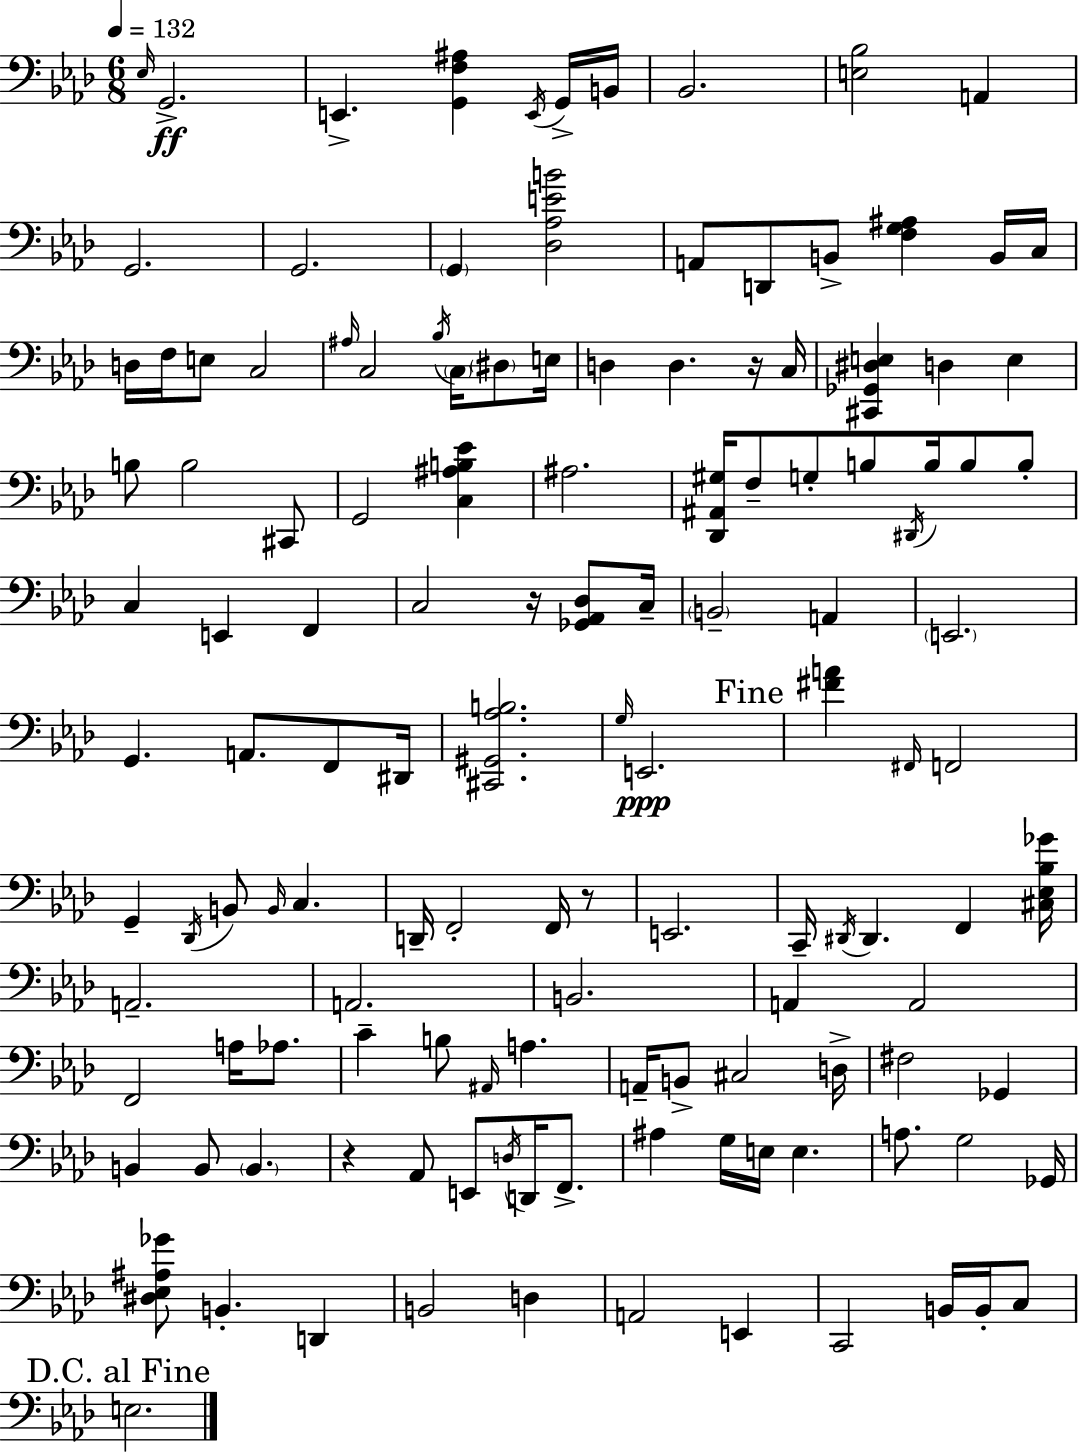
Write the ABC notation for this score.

X:1
T:
M:6/8
L:1/8
Q:1/4=132
K:Fm clef=bass
{E,/2} !ff!!accent!G,,6 | !accent!=E,,3 [G,,F,^A,]2 {/=E,,/2} !accent!G,,/2 =B,,/2 | B,,6 | [=E,B,]4 =A,,2 |
G,,6 | G,,6 | G,,2 [D,A,=E=B]4 | =A,, =D,, !accent!=B,, [F,G,^A,]2 =B,,/2 C,/2 |
=D,/2 F,/2 =E, C,4 | {^A,/2} C,4 {/B,/2} C,/2 ^D, =E,/2 | =D,2 =D,3 z/2 C,/2 | [^C,,_G,,^D,=E,]2 =D,2 =E,2 |
=B, =B,4 ^C,, | G,,4 [C,^A,=B,E]2 | ^A,6 | [D,,^A,,^G,]/2 !tenuto!F, .=G, =B, {/^D,,/2} =B,/2 =B, .=B, |
C,2 =E,,2 F,,2 | C,4 z/2 [_G,,A,,D,] !tenuto!C,/2 | !tenuto!=B,,4 =A,,2 | =E,,6 |
G,,3 =A,,3/2 F,, ^D,,/2 | [^C,,^G,,A,=B,]6 | {G,/2} !ppp!=E,,6 "^Fine"| [^F=A]2 {^F,,/2} =F,,4 |
!tenuto!G,,2 {/D,,/2} =B,, {=B,,/2} C,3 | !tenuto!=D,,/2 .F,,4 F,,/2 z | =E,,6 | !tenuto!C,,/2 {/^D,,/2} ^D,,3 F,,2 [^C,E,B,_G]/2 |
!tenuto!=A,,6 | =A,,6 | =B,,6 | =A,,2 =A,,4 |
F,,4 =A,/2 _A,3/2 | !tenuto!C2 =B, {^A,,/2} =A,3 | !tenuto!=A,,/2 !accent!=B,, ^C,4 !accent!=D,/2 | ^F,4 _G,,2 |
=B,,2 =B,, =B,,3 | z2 A,, =E,, {/=D,/2} =D,,/2 !accent!F,,3/2 | ^A,2 G,/2 =E,/2 =E,3 | =A,3/2 G,4 _G,,/2 |
[^D,E,^A,_G] .=B,,3 =D,,2 | =B,,4 =D,2 | =A,,4 =E,,2 | C,,4 =B,,/2 .=B,,/2 C, |
=E,6 "^D.C. al Fine"|]